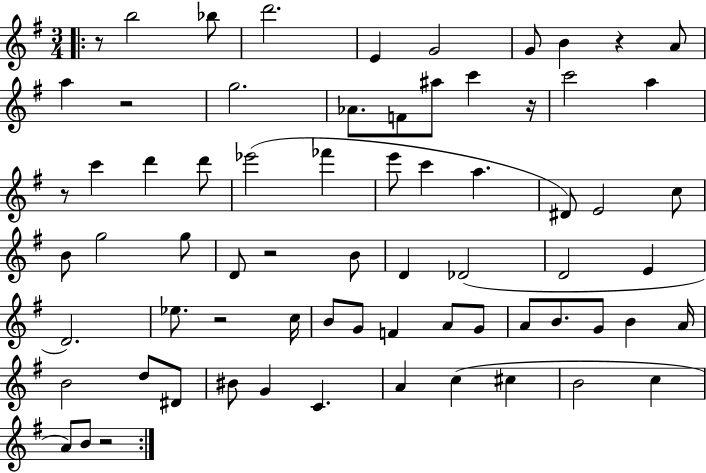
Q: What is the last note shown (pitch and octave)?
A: B4